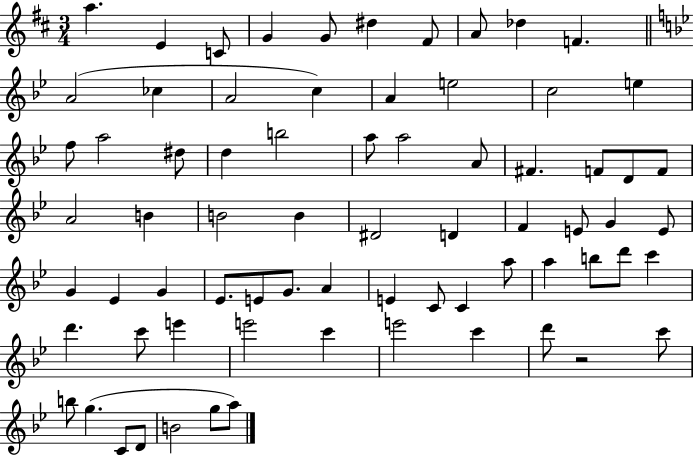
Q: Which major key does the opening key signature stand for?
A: D major